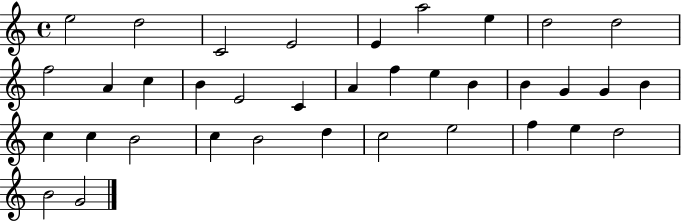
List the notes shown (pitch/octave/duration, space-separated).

E5/h D5/h C4/h E4/h E4/q A5/h E5/q D5/h D5/h F5/h A4/q C5/q B4/q E4/h C4/q A4/q F5/q E5/q B4/q B4/q G4/q G4/q B4/q C5/q C5/q B4/h C5/q B4/h D5/q C5/h E5/h F5/q E5/q D5/h B4/h G4/h